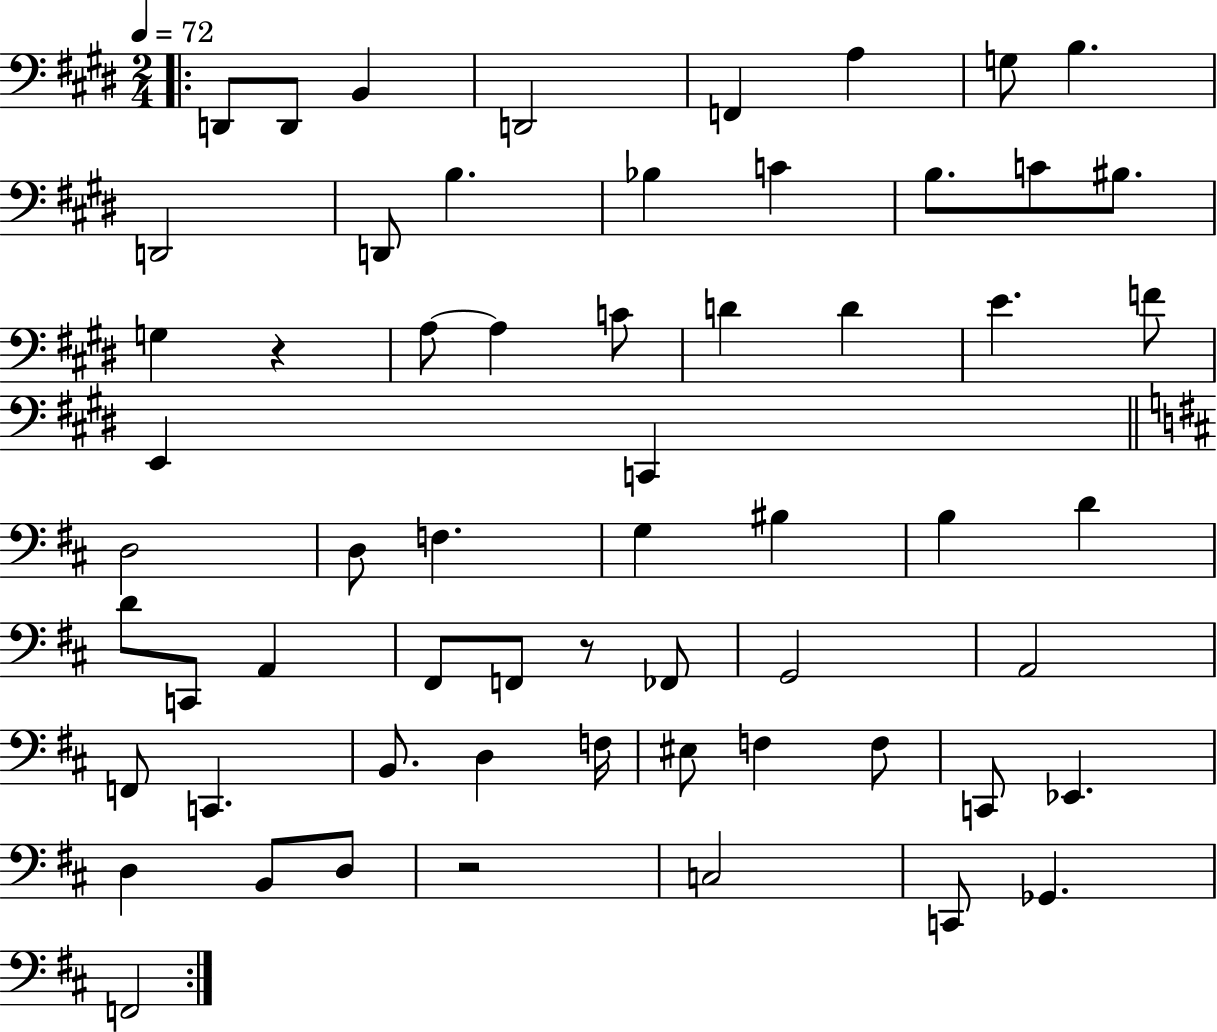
D2/e D2/e B2/q D2/h F2/q A3/q G3/e B3/q. D2/h D2/e B3/q. Bb3/q C4/q B3/e. C4/e B#3/e. G3/q R/q A3/e A3/q C4/e D4/q D4/q E4/q. F4/e E2/q C2/q D3/h D3/e F3/q. G3/q B#3/q B3/q D4/q D4/e C2/e A2/q F#2/e F2/e R/e Fb2/e G2/h A2/h F2/e C2/q. B2/e. D3/q F3/s E#3/e F3/q F3/e C2/e Eb2/q. D3/q B2/e D3/e R/h C3/h C2/e Gb2/q. F2/h